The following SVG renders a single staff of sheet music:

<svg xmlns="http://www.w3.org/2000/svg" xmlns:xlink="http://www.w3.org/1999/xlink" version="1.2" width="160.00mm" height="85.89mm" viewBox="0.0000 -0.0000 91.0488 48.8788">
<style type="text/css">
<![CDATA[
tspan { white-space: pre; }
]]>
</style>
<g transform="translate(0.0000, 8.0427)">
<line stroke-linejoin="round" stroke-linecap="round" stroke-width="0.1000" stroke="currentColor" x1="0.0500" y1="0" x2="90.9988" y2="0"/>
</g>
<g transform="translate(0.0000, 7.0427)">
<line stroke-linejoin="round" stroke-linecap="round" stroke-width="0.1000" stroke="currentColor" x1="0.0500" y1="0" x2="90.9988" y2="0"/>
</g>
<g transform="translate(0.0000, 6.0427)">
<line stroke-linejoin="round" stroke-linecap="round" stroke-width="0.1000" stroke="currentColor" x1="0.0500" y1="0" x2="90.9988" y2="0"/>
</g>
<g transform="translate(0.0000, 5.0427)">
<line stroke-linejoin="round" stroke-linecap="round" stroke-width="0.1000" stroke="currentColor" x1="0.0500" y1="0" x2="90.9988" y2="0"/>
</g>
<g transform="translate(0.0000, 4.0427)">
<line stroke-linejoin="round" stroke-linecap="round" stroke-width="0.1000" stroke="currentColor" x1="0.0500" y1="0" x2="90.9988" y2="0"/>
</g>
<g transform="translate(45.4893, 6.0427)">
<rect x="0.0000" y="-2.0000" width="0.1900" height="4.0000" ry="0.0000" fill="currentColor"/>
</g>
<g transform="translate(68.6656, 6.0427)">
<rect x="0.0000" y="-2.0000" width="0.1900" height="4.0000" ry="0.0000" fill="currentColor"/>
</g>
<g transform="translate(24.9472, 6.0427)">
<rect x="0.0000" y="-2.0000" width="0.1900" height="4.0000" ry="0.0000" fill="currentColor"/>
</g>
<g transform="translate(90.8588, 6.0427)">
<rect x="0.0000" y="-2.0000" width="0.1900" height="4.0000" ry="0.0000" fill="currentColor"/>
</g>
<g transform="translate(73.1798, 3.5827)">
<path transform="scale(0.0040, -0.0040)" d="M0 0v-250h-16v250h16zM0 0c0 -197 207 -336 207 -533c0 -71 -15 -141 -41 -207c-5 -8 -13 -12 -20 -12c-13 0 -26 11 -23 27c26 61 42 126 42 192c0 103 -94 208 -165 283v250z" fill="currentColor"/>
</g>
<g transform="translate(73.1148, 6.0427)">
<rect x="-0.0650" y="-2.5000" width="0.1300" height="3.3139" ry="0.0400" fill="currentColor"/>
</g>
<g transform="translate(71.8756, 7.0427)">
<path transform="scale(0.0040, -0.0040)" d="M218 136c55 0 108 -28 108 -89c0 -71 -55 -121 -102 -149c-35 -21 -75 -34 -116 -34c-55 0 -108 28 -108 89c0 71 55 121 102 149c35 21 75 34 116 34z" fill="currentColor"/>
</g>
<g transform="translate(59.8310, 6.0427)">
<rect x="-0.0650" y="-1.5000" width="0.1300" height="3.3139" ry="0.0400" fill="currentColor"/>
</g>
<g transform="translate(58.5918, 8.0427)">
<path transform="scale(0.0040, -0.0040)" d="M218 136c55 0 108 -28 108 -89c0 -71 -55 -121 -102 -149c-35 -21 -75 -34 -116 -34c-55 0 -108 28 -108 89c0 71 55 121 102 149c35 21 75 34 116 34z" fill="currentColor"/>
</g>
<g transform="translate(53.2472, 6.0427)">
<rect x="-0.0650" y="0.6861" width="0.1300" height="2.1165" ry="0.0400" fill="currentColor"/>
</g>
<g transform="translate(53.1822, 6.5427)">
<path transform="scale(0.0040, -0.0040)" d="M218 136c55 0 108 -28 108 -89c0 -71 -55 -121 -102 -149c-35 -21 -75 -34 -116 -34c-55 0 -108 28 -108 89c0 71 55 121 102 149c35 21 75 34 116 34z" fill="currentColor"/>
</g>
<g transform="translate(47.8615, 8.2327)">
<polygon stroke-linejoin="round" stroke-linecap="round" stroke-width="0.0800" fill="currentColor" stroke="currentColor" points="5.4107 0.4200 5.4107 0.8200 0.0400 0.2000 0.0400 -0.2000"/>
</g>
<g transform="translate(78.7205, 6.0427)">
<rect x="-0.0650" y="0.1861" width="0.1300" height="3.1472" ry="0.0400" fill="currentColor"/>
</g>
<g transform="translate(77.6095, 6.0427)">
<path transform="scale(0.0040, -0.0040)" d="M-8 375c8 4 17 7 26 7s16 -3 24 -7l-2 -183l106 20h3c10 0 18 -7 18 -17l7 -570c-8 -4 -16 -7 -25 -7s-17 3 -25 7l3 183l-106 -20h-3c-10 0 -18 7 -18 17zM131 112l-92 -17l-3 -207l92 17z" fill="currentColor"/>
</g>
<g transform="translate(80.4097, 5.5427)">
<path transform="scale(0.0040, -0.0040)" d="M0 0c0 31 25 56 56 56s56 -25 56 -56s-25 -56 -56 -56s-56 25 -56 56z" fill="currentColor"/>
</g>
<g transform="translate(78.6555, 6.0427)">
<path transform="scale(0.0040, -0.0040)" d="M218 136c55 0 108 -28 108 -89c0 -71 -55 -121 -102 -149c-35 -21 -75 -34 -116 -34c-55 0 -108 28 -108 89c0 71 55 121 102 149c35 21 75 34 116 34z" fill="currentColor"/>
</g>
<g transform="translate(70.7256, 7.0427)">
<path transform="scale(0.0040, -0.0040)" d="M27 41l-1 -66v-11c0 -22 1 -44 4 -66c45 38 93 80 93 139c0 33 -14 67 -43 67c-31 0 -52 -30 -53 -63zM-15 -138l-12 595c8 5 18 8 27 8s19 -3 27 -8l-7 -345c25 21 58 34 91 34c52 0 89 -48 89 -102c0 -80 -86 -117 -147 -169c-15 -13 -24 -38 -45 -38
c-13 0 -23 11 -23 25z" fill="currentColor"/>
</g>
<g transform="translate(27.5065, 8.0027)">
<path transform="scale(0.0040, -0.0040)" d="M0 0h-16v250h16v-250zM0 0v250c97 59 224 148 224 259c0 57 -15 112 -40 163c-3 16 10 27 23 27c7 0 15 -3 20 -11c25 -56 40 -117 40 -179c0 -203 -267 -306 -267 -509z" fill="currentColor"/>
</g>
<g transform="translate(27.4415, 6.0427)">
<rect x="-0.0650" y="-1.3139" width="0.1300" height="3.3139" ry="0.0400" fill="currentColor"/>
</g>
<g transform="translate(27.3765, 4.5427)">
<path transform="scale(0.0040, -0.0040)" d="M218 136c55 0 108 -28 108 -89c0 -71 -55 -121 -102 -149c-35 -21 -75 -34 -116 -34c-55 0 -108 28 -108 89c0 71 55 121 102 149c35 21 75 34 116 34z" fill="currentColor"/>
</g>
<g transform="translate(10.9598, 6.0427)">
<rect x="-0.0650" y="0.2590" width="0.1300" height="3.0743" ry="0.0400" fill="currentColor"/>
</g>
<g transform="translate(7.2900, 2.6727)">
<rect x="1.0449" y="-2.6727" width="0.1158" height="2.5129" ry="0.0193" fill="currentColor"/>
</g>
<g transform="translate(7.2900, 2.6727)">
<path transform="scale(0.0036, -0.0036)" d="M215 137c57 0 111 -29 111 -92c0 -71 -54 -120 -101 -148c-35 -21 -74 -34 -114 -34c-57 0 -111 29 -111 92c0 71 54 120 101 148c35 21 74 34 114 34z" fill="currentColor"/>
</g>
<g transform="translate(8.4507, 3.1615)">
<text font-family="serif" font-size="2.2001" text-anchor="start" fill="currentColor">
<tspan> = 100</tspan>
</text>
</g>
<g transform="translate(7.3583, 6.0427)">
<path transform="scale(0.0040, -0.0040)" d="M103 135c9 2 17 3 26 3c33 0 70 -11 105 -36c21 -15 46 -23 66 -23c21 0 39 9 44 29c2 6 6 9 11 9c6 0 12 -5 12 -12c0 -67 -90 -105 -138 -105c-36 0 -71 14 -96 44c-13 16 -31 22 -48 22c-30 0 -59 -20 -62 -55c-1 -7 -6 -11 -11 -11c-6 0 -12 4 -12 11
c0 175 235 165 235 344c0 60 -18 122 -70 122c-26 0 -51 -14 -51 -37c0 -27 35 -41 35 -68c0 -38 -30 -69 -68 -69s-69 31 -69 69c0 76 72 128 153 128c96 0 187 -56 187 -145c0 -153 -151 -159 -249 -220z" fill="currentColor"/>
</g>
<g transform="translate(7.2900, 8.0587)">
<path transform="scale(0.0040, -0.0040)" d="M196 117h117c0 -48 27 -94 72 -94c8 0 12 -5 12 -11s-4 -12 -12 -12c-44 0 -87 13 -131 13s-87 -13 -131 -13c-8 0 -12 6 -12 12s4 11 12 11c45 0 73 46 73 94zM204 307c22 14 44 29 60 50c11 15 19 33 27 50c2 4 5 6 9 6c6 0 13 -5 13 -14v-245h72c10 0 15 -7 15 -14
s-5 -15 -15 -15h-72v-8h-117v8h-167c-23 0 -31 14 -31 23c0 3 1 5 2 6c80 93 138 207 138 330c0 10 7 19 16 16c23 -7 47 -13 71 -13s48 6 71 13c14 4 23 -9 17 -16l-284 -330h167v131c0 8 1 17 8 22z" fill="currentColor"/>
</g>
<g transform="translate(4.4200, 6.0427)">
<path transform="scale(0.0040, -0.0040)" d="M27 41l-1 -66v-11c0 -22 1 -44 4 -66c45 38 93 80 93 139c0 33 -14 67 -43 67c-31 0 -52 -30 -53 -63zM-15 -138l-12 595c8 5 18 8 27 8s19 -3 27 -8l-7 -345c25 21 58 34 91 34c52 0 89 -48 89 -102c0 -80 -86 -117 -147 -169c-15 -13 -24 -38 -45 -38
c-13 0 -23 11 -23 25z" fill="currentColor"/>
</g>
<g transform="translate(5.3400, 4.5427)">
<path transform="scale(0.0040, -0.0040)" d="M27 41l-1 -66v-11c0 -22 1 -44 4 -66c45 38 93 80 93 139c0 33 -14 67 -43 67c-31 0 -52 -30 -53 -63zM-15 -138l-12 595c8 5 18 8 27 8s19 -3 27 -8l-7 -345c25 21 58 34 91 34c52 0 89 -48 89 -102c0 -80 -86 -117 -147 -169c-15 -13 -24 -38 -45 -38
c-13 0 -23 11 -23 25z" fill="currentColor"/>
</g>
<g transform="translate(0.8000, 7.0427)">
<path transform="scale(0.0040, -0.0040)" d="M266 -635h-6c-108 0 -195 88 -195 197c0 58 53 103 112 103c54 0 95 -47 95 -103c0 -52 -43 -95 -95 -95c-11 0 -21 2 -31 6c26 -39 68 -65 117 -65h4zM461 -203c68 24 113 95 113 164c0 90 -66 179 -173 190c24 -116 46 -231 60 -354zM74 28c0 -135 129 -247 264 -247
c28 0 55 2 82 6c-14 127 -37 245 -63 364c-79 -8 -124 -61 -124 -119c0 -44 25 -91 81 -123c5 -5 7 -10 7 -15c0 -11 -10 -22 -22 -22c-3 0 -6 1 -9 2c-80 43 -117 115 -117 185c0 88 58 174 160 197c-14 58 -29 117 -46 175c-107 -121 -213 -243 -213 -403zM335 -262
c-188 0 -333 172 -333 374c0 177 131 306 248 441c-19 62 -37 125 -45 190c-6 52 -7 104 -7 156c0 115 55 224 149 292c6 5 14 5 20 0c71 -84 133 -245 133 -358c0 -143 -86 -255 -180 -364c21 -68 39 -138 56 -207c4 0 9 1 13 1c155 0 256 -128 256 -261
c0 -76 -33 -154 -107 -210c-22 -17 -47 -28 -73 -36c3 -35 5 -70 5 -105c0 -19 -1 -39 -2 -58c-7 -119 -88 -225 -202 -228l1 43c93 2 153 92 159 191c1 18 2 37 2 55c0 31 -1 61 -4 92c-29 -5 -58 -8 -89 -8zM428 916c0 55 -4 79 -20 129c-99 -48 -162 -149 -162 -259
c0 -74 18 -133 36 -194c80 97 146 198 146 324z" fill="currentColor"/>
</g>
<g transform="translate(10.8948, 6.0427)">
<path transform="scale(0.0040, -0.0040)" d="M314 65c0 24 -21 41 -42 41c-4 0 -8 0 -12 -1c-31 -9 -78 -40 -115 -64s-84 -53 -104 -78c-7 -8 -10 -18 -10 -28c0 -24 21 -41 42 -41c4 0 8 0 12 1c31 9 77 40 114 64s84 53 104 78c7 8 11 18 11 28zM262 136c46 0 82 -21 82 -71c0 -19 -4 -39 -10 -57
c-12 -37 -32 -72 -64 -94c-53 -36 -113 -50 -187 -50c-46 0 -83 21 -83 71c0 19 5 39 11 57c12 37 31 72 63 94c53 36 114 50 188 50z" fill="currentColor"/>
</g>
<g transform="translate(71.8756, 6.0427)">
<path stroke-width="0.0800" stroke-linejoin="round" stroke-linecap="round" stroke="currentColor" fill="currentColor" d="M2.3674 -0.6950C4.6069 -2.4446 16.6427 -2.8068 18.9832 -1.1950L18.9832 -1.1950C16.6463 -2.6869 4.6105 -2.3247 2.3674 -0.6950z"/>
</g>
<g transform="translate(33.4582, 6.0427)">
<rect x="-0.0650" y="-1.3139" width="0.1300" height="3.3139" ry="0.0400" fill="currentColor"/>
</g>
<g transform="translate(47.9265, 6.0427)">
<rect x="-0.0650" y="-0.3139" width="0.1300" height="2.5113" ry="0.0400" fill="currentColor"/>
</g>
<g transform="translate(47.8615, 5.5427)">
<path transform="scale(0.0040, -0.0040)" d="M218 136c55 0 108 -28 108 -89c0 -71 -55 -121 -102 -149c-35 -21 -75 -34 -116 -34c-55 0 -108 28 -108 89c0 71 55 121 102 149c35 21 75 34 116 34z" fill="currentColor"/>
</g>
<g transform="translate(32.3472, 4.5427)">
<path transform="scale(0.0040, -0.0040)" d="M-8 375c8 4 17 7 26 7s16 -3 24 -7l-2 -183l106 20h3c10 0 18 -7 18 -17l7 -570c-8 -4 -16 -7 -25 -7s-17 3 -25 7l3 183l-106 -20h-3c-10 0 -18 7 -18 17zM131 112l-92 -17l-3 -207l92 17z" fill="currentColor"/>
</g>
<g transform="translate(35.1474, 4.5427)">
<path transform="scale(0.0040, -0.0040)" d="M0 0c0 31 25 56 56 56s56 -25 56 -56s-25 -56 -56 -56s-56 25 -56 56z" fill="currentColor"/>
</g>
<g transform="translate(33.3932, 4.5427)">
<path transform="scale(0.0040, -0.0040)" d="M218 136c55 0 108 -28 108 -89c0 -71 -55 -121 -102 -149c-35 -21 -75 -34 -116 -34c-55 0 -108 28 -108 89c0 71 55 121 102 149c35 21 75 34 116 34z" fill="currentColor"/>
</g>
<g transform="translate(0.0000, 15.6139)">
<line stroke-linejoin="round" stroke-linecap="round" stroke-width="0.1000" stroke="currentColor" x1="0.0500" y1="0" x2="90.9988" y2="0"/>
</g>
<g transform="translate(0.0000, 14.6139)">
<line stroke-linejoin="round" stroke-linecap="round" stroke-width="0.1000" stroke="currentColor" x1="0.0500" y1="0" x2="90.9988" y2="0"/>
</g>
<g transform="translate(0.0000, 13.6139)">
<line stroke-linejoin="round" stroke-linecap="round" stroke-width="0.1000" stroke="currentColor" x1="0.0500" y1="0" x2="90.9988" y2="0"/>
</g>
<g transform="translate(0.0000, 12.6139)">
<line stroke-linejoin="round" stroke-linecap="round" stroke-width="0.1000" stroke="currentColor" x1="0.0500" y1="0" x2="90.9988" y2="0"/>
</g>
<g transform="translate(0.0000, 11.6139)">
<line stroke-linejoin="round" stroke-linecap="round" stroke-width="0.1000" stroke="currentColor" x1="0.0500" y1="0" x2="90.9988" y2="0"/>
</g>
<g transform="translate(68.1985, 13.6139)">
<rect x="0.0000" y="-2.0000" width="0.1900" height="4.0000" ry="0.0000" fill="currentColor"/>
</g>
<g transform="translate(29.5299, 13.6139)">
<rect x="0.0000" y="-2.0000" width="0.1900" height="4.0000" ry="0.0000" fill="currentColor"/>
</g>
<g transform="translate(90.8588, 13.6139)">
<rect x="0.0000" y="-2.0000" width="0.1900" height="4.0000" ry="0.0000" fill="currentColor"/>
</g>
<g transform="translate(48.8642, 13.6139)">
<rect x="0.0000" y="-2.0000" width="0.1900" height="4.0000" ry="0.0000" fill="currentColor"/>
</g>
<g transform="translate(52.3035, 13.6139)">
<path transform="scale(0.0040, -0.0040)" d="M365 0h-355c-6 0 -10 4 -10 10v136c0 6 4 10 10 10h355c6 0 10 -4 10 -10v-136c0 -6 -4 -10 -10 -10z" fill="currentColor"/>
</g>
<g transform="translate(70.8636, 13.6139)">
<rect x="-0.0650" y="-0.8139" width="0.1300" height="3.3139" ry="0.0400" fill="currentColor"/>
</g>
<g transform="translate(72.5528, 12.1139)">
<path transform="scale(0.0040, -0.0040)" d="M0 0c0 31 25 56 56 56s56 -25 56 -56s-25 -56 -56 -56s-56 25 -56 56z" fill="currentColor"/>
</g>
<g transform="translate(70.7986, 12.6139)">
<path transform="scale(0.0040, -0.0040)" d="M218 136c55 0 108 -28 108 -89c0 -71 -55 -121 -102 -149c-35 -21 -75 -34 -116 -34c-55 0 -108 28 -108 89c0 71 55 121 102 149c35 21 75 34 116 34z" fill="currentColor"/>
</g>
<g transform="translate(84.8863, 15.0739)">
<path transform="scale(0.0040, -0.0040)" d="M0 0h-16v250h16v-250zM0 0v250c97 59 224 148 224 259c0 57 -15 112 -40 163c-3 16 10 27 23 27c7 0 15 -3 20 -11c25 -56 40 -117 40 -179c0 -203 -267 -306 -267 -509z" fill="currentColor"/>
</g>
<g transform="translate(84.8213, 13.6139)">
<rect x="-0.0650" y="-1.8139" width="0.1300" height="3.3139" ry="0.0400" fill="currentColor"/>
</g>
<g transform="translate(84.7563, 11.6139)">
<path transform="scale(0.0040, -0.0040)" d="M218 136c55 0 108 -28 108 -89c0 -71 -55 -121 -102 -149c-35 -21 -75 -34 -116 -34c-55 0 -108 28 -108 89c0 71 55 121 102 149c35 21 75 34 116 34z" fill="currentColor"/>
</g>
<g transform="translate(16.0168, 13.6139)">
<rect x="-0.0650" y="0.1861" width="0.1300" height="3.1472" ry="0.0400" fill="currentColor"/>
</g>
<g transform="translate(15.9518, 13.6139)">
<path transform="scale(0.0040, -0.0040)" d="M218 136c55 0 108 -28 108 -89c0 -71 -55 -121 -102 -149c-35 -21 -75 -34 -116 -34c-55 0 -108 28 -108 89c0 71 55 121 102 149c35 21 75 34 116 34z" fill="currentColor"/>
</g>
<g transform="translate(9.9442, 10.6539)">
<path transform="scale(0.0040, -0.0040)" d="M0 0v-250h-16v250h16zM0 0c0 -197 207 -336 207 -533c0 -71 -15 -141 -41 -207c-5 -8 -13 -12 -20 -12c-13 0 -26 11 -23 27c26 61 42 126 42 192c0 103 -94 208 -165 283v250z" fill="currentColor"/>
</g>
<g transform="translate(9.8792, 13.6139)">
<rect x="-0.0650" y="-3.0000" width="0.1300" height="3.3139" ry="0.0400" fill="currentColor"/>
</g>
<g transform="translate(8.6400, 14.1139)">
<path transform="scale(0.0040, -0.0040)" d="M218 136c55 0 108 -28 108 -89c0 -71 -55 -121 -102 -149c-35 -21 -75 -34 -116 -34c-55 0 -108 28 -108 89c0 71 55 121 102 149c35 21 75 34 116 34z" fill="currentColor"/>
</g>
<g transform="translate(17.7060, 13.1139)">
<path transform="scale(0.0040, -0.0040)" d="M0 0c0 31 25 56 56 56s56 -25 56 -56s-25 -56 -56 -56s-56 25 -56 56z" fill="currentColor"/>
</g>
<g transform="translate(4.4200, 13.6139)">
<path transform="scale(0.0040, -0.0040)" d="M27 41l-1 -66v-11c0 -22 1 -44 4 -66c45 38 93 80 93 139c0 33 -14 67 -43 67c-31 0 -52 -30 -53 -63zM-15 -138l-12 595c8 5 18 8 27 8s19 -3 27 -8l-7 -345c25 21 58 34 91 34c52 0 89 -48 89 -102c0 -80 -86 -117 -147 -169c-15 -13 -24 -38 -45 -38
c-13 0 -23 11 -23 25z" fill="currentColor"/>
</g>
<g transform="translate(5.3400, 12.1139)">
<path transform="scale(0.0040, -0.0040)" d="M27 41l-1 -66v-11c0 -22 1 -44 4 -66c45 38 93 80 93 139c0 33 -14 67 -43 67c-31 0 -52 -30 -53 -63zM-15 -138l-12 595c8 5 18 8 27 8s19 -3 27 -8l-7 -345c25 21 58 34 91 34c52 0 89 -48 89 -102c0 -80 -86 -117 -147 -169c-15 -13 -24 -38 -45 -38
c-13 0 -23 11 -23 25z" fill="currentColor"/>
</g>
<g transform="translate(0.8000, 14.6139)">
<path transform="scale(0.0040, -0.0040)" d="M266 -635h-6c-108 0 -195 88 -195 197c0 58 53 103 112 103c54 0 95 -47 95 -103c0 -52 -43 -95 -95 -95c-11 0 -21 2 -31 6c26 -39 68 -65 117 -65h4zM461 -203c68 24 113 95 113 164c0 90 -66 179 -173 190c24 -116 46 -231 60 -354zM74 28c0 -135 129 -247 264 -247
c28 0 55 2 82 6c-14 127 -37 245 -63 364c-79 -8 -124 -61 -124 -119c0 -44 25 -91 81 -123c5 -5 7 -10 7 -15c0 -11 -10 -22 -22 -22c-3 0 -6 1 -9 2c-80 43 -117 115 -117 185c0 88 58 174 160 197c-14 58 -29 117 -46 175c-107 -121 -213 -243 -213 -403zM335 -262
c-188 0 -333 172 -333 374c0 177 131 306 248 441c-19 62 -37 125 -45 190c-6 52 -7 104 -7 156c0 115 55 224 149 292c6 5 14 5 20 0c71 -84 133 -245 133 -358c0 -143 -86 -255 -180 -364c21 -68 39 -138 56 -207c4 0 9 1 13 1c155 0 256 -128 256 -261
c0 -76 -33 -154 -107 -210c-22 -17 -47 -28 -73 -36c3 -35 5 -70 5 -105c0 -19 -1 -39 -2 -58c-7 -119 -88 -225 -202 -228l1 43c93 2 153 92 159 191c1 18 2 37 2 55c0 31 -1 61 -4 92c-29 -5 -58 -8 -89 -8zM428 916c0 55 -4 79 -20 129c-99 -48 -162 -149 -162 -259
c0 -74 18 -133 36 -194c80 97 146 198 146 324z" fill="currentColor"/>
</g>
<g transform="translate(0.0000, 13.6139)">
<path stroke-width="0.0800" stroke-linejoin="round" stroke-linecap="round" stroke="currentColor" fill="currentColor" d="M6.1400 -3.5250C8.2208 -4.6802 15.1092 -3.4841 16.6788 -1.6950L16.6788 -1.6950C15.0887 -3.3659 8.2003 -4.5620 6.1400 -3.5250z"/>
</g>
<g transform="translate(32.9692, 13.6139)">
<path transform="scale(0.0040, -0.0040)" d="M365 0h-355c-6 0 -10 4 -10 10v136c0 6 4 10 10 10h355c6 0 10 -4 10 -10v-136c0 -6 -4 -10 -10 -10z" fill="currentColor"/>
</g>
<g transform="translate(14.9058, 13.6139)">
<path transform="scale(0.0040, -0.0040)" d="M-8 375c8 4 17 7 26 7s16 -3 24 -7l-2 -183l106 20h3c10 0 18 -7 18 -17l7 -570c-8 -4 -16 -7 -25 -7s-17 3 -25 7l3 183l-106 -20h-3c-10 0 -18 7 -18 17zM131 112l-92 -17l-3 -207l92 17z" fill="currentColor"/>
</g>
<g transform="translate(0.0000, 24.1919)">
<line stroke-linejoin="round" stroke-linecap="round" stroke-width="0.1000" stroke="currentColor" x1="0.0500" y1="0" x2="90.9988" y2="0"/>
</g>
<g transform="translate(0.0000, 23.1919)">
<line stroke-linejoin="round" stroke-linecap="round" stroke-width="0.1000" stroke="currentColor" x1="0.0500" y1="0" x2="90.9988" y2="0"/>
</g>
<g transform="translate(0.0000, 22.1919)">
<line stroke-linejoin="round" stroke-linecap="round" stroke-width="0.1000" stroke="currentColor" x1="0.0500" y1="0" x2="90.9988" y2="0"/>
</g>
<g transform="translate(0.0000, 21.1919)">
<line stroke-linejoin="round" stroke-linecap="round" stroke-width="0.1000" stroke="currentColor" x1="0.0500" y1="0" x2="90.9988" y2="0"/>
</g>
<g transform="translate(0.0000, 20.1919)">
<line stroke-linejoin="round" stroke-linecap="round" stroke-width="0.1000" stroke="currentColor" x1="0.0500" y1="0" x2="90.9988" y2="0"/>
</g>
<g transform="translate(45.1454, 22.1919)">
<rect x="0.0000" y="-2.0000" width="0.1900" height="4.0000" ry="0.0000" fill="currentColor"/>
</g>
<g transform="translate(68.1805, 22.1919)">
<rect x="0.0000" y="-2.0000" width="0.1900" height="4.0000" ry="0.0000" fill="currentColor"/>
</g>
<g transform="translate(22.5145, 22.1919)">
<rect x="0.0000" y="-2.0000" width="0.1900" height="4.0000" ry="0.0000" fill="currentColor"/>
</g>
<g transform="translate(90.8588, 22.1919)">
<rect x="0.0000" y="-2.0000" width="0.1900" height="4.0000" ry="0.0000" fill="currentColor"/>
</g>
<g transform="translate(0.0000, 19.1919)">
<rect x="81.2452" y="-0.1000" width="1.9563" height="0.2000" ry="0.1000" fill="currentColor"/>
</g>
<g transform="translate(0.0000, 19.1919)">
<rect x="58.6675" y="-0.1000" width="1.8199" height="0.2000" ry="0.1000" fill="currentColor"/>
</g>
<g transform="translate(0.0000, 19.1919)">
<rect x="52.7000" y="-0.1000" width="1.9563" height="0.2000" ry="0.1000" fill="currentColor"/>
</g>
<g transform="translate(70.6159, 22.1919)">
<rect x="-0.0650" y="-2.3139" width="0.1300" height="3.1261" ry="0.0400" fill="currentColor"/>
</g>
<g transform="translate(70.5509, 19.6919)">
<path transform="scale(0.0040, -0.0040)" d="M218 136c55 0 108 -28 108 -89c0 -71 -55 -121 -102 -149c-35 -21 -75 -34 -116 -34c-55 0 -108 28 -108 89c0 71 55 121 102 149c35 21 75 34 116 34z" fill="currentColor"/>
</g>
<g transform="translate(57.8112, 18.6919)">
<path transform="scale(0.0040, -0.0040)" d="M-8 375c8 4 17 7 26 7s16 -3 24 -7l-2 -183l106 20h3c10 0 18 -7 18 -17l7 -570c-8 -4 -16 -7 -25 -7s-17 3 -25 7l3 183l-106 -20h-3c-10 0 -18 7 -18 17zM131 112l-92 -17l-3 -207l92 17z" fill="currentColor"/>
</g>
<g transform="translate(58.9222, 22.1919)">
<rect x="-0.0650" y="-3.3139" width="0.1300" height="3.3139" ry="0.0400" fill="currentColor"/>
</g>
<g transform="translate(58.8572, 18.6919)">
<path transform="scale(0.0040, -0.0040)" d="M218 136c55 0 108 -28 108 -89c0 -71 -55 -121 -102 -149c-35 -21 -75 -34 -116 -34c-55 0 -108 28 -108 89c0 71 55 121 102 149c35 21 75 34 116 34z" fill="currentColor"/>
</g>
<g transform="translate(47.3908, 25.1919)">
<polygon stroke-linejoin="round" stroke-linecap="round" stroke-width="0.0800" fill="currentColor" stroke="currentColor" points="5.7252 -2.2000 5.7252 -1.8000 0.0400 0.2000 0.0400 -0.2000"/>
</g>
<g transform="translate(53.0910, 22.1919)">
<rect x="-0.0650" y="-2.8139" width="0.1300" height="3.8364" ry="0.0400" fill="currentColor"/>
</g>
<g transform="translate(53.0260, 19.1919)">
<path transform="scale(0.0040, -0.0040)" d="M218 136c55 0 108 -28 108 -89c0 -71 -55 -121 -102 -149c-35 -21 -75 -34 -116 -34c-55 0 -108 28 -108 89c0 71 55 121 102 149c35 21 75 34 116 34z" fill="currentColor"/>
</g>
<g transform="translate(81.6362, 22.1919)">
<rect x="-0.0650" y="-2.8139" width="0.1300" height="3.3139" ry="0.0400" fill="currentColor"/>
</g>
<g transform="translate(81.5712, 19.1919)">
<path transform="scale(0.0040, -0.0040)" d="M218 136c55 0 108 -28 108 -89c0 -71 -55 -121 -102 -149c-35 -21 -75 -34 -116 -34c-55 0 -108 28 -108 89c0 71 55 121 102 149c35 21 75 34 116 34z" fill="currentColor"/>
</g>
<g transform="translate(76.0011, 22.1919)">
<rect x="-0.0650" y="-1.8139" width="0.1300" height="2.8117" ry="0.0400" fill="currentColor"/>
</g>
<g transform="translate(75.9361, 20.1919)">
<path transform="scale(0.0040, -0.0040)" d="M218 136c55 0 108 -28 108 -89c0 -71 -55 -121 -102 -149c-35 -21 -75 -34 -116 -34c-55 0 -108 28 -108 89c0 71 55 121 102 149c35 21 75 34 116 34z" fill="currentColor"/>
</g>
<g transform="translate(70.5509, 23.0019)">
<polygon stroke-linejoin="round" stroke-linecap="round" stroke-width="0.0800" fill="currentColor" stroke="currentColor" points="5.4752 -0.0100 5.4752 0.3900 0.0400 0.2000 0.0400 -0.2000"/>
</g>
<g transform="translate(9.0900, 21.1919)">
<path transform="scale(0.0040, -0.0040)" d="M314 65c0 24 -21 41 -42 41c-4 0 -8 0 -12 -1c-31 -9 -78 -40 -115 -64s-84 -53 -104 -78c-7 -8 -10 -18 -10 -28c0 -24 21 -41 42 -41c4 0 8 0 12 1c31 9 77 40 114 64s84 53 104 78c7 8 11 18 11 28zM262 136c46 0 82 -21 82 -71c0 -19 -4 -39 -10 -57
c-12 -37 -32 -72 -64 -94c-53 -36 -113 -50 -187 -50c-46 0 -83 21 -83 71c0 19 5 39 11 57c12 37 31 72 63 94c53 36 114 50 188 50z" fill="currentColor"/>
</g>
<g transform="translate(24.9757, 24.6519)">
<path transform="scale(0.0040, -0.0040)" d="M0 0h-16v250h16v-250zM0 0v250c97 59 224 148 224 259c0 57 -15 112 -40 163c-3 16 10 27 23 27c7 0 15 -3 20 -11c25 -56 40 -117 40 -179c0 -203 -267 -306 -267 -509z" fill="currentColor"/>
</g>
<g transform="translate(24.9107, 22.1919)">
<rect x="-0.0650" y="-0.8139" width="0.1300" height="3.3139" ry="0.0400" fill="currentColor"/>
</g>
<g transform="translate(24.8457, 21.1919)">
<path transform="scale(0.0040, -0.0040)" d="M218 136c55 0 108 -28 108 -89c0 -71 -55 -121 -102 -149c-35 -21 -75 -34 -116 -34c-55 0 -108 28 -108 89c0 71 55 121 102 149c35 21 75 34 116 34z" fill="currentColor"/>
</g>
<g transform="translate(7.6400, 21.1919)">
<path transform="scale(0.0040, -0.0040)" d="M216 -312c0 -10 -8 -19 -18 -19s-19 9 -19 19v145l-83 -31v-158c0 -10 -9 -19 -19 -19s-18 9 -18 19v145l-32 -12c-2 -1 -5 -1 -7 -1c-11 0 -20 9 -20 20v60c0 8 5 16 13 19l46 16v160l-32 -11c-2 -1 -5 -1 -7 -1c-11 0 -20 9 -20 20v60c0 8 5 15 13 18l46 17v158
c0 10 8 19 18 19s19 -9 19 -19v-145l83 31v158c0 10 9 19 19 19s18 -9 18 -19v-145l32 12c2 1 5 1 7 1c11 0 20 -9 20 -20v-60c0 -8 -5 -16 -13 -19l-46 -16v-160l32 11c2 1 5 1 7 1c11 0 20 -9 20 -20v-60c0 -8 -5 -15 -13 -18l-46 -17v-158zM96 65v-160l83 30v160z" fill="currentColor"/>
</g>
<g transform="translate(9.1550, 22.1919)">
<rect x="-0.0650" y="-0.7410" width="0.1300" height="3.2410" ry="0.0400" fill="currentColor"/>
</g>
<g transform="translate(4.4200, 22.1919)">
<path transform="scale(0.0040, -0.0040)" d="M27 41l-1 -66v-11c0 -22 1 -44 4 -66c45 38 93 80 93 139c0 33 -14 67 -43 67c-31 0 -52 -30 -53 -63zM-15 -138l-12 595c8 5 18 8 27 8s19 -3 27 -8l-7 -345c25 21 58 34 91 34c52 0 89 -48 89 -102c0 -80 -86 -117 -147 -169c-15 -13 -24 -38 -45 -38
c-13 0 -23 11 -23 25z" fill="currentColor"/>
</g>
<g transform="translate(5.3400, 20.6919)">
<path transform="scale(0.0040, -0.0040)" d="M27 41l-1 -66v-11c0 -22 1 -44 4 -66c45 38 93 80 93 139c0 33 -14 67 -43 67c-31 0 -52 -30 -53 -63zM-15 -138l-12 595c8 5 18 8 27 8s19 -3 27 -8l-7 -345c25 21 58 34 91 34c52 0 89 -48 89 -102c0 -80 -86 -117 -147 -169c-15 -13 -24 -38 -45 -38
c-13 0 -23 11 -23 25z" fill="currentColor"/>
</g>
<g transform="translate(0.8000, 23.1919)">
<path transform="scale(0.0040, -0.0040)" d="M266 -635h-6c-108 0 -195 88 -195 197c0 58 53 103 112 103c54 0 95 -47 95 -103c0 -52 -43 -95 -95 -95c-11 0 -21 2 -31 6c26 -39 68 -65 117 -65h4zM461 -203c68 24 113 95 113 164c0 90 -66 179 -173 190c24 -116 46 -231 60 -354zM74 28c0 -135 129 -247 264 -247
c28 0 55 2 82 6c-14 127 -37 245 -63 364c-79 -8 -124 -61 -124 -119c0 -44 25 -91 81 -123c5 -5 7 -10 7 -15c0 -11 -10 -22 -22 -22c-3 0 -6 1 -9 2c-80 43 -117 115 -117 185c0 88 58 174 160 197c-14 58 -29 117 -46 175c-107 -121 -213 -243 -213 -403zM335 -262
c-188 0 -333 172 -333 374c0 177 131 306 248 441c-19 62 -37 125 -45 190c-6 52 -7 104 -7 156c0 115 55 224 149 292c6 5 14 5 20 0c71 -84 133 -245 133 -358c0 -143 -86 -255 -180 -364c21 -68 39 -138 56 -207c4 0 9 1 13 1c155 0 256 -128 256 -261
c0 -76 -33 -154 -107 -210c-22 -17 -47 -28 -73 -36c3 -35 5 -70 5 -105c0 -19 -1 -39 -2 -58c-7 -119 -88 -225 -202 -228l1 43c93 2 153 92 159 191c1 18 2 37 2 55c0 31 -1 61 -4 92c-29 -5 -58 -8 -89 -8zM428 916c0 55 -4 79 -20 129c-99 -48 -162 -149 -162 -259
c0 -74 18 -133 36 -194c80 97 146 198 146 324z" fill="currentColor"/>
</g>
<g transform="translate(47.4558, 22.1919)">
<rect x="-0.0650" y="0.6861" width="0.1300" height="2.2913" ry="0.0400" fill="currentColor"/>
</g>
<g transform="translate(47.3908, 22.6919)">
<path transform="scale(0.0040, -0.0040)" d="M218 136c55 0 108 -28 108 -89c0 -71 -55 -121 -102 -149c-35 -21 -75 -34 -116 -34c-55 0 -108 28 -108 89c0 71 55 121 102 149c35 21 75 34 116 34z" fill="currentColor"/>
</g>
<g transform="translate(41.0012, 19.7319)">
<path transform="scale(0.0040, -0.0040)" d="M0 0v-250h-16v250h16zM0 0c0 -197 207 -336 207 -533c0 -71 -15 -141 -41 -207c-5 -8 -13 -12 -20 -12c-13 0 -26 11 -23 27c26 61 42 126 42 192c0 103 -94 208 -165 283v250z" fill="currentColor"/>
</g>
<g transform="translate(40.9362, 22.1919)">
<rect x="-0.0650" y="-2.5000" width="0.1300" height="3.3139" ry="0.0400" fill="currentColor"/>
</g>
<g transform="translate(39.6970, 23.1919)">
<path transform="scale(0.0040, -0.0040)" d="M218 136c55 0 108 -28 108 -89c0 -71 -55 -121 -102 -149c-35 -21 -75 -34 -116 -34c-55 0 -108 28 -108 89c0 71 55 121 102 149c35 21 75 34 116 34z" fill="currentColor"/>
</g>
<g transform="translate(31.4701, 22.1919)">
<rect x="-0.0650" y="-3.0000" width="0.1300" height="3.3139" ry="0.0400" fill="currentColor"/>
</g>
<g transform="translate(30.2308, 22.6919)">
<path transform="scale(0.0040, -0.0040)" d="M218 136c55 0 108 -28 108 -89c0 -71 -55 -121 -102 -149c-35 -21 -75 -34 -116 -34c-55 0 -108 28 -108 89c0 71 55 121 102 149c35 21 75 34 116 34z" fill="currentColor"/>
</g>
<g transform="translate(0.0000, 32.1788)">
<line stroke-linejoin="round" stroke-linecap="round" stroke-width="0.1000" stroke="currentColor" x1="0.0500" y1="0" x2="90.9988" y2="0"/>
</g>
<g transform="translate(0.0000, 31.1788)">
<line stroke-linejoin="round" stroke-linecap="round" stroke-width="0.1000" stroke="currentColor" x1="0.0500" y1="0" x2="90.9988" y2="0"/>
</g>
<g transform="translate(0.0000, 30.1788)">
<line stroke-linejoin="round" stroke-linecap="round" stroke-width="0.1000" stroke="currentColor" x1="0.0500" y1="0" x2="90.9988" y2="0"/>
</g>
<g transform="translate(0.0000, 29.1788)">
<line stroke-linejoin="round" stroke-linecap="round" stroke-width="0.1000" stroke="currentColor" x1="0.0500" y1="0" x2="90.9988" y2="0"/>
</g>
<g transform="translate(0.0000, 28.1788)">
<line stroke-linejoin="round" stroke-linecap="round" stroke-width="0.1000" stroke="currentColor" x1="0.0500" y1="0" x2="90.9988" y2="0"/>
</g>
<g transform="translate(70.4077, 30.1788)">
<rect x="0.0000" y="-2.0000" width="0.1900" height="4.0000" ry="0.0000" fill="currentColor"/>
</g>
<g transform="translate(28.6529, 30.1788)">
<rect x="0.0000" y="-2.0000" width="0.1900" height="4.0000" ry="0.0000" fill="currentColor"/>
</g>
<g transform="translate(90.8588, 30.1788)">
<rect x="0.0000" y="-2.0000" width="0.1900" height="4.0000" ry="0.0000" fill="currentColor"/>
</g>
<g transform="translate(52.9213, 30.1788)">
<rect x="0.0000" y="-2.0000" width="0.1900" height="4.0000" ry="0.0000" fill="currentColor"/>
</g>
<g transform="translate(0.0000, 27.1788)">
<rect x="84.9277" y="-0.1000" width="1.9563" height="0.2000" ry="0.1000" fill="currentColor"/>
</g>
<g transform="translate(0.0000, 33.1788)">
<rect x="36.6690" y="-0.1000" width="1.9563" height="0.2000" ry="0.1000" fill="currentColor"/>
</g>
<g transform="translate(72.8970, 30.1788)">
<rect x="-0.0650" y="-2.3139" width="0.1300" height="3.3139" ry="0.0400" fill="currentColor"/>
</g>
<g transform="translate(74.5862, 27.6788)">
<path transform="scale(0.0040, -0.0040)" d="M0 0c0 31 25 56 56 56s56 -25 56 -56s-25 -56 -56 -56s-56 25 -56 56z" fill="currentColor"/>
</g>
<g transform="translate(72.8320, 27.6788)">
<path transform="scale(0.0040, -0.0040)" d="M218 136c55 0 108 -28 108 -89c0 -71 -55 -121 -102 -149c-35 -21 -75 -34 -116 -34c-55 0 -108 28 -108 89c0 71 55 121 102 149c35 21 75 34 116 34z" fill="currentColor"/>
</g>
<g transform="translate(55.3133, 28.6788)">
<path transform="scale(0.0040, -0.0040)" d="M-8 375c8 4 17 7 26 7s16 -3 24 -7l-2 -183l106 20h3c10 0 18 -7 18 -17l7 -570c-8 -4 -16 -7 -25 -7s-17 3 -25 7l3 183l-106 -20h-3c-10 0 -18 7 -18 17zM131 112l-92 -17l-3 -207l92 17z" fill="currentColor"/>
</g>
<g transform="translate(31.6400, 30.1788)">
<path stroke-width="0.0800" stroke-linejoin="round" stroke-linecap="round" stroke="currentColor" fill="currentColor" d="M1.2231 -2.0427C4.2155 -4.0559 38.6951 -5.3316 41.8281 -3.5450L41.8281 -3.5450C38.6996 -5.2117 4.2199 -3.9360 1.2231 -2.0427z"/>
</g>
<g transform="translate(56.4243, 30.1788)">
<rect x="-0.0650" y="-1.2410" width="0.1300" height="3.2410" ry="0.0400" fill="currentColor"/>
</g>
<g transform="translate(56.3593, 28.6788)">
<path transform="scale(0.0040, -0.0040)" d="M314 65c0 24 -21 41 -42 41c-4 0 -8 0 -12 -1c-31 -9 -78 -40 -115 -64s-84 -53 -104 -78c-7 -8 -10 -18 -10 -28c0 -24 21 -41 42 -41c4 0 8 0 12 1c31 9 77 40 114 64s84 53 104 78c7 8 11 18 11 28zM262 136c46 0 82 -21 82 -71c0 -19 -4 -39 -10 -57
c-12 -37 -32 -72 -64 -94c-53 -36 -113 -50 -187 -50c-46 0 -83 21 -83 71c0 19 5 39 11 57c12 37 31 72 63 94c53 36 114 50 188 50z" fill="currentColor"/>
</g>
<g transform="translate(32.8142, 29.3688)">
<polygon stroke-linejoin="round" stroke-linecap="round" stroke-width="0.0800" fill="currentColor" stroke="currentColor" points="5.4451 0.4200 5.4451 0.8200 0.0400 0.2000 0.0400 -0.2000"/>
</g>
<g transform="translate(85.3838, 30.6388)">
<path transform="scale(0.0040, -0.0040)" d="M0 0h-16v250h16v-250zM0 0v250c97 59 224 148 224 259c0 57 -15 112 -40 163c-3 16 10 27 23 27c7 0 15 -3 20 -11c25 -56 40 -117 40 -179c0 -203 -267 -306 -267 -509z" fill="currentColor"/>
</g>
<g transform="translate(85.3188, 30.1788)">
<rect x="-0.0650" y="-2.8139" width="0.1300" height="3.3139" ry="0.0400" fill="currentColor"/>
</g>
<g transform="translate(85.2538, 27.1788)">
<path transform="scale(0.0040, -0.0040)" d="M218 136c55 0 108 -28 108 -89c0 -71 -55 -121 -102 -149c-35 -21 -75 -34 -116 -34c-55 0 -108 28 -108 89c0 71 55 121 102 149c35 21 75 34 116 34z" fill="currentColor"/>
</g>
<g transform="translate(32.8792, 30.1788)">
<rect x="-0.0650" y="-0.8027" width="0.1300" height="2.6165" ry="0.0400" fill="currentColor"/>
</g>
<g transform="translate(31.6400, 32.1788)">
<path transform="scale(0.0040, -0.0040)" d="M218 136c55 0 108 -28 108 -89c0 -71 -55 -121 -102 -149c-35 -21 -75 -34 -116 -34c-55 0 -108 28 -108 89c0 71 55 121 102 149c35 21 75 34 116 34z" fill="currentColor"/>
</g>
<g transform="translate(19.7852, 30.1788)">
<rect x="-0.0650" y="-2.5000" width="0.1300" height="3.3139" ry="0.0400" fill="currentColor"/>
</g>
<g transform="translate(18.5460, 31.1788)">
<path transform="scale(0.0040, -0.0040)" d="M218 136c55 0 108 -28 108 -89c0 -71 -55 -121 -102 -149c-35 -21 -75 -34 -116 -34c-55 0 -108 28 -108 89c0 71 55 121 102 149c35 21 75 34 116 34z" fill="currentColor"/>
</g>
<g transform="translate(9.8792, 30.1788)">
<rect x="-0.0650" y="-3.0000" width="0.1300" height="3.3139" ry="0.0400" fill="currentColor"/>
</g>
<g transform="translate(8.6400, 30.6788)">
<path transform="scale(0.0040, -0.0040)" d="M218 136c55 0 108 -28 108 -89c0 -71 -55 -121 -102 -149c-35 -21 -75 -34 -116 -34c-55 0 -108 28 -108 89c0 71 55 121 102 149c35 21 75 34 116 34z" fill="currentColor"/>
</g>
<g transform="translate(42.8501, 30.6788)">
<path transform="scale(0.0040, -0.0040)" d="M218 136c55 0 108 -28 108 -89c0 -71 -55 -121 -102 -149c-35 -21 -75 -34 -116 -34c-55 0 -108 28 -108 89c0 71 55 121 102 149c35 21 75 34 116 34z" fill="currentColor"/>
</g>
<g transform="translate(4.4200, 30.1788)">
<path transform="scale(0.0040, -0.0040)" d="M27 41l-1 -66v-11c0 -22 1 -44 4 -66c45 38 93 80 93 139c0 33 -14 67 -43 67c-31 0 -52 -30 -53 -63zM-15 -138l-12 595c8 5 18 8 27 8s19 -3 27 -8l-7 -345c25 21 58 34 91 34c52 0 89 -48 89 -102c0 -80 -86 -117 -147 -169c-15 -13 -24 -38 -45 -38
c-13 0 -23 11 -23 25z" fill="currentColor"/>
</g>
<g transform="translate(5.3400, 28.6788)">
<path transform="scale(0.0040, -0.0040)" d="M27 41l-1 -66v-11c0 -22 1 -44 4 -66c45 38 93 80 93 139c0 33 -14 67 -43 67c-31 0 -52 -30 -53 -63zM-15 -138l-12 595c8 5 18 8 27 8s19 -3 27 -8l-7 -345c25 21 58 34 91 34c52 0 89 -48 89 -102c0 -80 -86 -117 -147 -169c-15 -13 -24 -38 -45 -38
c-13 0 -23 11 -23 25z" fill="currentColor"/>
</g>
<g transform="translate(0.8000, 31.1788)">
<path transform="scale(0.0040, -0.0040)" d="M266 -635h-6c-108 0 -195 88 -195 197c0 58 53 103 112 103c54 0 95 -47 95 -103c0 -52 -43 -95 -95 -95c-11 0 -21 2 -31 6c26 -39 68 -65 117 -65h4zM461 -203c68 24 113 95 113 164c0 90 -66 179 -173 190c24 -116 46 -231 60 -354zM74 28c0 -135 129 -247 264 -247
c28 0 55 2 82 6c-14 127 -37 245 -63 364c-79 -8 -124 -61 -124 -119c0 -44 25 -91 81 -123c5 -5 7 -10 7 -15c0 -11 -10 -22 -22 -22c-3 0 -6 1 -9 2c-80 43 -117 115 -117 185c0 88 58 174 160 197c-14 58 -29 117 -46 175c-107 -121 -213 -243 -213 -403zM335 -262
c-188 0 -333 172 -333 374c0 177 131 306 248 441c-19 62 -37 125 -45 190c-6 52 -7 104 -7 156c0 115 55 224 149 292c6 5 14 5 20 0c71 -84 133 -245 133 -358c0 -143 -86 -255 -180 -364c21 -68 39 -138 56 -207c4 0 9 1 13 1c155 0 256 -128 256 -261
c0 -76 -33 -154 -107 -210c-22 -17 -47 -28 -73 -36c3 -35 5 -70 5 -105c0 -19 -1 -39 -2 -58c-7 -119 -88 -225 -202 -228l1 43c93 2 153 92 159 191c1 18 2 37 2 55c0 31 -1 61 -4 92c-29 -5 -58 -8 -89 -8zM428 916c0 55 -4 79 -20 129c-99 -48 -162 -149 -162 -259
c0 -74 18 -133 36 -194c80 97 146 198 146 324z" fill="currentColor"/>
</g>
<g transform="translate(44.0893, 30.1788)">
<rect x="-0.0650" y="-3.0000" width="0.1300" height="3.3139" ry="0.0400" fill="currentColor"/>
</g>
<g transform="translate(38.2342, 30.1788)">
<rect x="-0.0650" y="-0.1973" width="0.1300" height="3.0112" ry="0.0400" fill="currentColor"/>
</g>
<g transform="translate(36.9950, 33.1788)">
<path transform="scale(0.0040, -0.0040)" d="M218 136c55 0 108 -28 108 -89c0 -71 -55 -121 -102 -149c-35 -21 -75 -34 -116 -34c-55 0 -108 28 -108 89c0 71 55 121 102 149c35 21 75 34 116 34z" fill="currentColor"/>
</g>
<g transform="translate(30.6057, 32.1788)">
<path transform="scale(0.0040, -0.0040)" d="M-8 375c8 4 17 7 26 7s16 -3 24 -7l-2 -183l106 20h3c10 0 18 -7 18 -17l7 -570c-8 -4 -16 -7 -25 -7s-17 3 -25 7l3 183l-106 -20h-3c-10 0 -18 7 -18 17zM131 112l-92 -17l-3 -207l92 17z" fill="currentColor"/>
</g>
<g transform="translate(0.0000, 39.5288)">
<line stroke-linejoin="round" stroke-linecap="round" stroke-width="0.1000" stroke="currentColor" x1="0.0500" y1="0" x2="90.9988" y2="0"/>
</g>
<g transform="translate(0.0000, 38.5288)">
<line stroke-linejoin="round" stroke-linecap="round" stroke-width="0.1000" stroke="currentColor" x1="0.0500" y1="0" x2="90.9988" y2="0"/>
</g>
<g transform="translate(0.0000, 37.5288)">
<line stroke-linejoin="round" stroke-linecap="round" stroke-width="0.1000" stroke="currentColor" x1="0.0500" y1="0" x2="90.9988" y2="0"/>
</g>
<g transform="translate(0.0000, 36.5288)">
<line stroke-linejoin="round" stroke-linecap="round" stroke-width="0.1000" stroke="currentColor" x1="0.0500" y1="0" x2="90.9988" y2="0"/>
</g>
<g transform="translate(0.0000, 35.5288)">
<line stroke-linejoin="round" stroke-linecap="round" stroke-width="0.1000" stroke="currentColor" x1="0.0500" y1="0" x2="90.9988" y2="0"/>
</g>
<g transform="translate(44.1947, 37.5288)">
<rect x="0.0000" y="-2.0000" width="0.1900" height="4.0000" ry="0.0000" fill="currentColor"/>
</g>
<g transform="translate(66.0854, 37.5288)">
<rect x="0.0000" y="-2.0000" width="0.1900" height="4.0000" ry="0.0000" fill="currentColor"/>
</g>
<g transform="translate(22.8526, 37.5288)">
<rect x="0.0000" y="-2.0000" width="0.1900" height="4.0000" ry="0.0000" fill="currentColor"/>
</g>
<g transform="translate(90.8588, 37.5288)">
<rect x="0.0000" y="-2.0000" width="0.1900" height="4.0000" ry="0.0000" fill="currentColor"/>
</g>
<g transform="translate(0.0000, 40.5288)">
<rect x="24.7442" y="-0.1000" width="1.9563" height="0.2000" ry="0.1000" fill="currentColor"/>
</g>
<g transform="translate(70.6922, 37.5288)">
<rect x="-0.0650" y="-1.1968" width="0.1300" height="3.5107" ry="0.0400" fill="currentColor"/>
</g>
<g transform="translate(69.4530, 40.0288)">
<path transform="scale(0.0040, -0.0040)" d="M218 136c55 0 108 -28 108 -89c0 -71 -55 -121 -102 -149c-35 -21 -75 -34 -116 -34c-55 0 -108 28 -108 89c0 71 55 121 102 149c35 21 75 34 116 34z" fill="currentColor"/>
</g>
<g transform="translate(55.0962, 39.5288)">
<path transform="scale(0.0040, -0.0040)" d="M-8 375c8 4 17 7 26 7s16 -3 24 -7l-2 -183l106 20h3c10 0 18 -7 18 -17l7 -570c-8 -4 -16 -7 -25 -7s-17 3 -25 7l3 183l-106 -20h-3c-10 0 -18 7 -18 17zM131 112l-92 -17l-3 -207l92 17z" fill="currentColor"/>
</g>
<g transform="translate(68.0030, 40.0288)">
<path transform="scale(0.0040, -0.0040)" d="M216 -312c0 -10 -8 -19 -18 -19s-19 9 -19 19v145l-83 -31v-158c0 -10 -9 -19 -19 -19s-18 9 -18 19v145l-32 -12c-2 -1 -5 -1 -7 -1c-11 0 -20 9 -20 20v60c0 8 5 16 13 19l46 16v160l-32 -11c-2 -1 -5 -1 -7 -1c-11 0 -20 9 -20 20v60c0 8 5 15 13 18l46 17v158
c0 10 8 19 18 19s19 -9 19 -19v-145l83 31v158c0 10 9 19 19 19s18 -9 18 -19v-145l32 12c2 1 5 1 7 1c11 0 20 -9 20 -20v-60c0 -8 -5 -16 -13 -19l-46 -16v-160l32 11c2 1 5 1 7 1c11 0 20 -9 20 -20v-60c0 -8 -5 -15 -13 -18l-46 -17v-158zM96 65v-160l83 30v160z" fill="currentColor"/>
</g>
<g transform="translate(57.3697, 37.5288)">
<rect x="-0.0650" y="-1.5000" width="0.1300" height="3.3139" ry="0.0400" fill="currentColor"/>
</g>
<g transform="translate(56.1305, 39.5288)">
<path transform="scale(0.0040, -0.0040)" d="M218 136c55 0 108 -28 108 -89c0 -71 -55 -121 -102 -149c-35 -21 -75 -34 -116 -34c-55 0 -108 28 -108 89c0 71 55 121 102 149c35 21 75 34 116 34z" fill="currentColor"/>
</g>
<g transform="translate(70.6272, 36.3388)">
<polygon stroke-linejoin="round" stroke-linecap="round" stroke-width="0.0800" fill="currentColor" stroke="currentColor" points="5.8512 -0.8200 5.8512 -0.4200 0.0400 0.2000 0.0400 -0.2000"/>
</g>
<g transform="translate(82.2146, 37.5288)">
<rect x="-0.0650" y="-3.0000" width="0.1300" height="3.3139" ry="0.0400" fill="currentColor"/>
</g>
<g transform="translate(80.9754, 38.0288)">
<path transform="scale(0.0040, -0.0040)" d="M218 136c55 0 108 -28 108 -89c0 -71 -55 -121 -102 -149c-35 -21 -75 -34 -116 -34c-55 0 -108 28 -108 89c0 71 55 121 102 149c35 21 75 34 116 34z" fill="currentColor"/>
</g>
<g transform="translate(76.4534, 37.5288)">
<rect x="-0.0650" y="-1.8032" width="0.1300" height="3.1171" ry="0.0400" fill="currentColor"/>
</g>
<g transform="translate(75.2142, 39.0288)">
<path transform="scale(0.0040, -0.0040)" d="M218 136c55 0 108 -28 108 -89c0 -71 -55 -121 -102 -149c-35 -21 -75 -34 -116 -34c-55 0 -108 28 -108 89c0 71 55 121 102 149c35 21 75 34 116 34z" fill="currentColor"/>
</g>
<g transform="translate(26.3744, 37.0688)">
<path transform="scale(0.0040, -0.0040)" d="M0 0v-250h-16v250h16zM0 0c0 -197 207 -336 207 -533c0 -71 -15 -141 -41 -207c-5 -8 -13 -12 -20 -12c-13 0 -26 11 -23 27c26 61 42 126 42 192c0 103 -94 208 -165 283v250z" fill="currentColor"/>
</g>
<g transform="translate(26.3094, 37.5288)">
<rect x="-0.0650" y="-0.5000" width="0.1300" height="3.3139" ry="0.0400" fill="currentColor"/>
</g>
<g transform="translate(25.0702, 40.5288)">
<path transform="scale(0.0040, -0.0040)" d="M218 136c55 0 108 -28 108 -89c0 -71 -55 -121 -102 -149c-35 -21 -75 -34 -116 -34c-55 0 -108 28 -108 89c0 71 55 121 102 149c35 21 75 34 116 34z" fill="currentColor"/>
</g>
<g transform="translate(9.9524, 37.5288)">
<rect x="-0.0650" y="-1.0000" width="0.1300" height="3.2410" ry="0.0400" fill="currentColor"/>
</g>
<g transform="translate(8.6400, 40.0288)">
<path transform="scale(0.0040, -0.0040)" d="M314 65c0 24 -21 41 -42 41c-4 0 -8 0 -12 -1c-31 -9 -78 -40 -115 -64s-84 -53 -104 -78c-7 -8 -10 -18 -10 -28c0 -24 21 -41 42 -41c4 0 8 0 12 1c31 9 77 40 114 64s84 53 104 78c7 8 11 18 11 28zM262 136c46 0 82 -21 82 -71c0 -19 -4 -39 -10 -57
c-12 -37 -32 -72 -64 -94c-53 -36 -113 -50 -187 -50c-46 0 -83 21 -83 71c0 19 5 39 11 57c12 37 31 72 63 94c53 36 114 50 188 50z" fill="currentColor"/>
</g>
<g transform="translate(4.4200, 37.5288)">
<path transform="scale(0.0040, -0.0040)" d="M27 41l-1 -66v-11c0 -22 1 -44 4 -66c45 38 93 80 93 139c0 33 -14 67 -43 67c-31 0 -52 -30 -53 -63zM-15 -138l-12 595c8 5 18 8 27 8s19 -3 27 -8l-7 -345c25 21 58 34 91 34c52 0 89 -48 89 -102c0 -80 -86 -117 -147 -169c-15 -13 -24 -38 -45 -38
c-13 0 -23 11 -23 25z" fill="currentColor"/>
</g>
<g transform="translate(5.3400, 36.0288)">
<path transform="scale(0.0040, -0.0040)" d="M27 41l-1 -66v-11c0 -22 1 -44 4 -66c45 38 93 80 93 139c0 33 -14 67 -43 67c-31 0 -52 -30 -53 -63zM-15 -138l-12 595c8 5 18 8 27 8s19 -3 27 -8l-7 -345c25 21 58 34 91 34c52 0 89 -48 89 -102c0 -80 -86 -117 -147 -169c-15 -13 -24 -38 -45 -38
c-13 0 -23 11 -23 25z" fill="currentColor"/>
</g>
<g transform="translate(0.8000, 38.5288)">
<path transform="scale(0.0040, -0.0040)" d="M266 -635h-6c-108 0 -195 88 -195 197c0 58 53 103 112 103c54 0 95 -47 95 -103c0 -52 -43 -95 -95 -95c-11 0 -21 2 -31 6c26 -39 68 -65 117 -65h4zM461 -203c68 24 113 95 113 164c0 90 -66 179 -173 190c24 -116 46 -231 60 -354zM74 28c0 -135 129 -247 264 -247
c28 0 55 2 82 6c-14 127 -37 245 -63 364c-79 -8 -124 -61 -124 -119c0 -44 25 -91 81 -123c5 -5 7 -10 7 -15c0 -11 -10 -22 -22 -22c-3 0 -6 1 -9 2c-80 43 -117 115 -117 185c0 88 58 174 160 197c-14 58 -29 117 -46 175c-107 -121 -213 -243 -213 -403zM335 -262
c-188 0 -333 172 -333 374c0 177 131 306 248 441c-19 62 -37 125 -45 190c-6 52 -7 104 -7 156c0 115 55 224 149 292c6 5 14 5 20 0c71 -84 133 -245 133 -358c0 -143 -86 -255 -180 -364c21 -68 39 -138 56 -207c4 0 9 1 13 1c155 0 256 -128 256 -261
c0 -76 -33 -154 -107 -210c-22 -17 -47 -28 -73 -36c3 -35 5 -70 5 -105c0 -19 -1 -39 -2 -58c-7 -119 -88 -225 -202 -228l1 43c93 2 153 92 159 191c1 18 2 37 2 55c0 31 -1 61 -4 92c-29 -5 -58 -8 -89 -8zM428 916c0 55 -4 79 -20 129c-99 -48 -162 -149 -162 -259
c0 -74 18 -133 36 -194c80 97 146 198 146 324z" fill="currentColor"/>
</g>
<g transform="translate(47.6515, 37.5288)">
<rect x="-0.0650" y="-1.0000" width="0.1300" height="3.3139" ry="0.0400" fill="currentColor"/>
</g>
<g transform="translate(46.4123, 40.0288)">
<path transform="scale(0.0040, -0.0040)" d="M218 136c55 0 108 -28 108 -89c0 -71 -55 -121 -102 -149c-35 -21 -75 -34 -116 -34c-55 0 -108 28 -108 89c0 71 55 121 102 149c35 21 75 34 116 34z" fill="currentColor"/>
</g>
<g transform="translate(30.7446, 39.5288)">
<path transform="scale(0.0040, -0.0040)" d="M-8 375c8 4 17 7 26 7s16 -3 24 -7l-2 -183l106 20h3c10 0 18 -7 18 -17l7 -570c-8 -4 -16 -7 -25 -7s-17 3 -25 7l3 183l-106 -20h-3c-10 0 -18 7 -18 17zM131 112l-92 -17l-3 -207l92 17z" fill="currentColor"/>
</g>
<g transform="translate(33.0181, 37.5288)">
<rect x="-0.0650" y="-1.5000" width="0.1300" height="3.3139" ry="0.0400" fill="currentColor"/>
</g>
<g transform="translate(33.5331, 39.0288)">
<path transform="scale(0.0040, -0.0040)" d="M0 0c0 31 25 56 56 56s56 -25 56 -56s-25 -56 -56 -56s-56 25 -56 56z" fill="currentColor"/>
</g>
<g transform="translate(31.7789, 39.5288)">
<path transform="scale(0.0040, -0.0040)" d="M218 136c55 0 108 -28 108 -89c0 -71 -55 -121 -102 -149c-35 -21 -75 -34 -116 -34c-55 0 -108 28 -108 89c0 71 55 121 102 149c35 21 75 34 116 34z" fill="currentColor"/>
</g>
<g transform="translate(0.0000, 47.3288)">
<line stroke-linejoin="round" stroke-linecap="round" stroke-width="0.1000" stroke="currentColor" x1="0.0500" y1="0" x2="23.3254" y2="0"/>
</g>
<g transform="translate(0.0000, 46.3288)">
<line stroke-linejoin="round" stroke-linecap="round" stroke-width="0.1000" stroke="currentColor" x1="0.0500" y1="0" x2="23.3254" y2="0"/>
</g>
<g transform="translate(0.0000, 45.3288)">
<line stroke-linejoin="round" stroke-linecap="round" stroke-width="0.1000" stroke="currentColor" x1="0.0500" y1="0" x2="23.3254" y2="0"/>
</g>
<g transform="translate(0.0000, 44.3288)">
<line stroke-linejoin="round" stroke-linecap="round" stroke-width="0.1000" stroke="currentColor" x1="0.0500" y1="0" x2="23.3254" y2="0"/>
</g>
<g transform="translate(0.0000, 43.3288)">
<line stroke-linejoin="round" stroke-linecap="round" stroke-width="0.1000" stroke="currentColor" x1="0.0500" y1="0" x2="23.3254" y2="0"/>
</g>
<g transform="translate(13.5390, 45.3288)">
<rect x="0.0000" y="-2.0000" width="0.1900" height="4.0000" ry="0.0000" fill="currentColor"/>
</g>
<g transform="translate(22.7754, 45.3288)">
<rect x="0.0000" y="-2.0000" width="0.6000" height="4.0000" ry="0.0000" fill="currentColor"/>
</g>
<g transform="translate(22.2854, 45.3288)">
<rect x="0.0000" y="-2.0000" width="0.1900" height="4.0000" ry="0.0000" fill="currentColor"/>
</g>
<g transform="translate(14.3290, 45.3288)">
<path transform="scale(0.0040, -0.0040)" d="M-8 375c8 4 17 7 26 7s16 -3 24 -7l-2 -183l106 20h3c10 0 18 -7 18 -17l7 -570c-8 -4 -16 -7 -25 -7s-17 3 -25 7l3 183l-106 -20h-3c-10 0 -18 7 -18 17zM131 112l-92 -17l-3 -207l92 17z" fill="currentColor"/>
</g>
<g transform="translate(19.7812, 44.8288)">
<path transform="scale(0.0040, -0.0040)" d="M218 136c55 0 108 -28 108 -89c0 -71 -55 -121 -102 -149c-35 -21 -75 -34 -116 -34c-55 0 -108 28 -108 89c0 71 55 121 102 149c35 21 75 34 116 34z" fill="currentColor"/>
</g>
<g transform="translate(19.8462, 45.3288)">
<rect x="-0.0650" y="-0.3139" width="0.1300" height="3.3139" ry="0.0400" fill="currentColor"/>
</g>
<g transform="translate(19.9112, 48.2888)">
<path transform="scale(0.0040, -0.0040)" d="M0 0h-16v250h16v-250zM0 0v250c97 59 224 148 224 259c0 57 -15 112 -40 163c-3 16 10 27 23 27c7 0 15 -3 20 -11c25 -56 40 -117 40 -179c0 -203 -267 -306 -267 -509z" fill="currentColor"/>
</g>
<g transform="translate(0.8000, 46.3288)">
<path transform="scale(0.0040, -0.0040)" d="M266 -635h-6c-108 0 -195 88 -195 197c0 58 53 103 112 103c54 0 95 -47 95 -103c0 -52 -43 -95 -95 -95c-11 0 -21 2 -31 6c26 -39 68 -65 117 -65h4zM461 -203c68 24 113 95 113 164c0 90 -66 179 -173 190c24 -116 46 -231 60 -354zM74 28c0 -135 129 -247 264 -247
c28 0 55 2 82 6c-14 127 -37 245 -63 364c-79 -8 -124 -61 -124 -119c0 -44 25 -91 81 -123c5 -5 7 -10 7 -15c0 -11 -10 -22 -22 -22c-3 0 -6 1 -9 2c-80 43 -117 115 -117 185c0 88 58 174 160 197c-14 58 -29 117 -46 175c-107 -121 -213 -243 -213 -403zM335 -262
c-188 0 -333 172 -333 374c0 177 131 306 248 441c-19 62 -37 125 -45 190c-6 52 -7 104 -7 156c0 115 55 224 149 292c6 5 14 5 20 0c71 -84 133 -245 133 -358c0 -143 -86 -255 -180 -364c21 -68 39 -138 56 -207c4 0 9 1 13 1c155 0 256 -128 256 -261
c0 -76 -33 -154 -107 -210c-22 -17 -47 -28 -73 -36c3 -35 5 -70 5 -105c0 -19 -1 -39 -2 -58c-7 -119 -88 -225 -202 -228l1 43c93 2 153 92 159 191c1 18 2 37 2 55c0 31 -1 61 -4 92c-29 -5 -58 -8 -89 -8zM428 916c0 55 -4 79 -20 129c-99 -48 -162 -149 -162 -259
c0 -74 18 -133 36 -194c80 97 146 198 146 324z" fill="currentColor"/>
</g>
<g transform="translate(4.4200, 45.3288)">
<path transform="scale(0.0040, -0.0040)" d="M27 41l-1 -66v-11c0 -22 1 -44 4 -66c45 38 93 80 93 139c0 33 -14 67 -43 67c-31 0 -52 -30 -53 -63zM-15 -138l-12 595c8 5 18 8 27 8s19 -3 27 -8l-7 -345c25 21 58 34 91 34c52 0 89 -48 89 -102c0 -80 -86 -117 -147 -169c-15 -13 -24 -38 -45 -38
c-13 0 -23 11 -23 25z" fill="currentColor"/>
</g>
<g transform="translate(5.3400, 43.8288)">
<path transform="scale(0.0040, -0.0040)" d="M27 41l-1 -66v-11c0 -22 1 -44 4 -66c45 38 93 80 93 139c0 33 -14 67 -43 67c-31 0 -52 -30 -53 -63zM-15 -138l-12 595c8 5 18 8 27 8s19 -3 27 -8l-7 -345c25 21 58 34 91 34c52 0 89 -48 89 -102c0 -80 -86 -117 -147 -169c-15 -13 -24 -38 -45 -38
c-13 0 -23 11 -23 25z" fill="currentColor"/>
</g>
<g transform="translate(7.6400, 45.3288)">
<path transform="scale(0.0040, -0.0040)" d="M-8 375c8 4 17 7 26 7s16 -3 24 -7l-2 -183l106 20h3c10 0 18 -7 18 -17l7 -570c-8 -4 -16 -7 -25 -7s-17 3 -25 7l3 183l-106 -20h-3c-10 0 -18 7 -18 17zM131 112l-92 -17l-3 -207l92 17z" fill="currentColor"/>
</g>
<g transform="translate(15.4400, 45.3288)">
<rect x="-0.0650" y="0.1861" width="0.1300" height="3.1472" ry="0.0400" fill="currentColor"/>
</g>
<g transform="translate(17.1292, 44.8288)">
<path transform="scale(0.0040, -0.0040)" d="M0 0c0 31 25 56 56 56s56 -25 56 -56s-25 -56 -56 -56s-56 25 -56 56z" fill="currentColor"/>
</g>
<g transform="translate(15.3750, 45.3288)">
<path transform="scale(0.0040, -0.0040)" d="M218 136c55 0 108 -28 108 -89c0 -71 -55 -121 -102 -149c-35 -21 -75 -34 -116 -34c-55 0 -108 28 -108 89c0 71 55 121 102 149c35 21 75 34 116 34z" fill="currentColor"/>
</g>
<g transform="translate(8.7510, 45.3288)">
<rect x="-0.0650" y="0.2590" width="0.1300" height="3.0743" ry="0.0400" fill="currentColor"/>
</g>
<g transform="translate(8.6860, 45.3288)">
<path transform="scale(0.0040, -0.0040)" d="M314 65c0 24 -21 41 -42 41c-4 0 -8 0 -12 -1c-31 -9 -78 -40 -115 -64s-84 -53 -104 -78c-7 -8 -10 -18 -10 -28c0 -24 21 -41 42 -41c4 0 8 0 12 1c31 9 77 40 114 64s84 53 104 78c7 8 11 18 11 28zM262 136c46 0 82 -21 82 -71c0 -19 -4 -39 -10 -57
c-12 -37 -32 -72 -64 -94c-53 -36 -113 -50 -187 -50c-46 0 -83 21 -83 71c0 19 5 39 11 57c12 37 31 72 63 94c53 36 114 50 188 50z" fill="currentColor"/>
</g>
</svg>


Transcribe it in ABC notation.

X:1
T:
M:2/4
L:1/8
Q:1/4=100
K:Bb
B4 | e =e3 | c A E2 | (_G =B3 |
A =B3) | z4 | z4 | d3 f |
^d4 | d A2 G | A a =b2 | g f a2 |
A2 G2 | (=E C A2 | =e4 | g3) a |
D4 | C =E3 | D2 =E2 | ^D F A2 |
=B4 | =B3 c |]